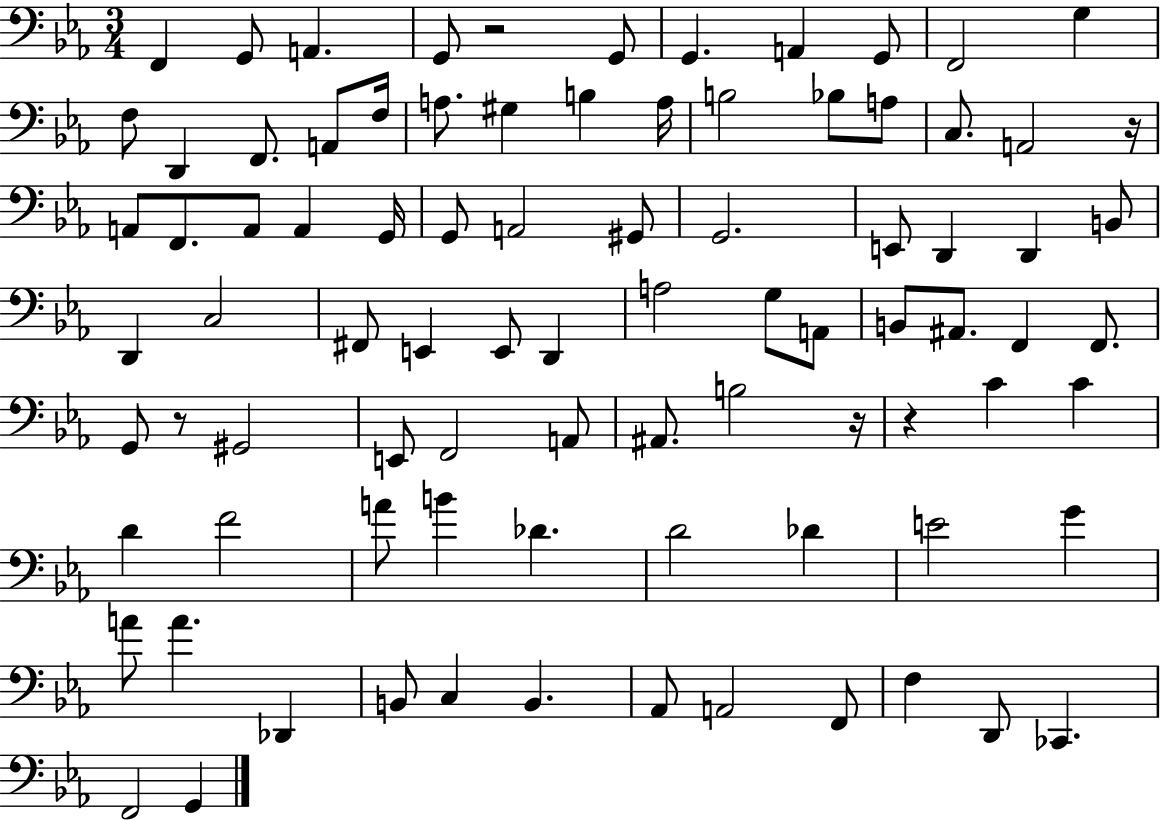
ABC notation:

X:1
T:
M:3/4
L:1/8
K:Eb clef=bass
F,,2 G,, =A,,3 | G,, z4 G,, | G,,3 =A,,2 G,, | F,,4 G,2 |
F, D,,2 F,,3/2 =A,, F,/2 | =A,3/2 ^G,2 =B,2 =A,/2 | =B,4 _B, =A, | C,3/2 =A,,4 z/2 |
=A,, F,,3/2 =A,, =A,,2 G,,/2 | G,, =A,,4 ^G,, | G,,6 | =E,, D,,2 D,,2 =B,, |
D,,2 C,4 | ^F,, =E,,2 =E,, D,,2 | =A,4 G, =A,, | =B,, ^A,,3/2 F,,2 F,,3/2 |
G,, z ^G,,4 | =E,, F,,4 =A,, | ^A,,3/2 =B,4 z/2 | z2 C2 C2 |
D2 F4 | =A =B2 _D3 | D4 _D2 | =E4 G2 |
=A =A3 _D,,2 | =B,, C,2 =B,,3 | A,, =A,,4 F,, | F,2 D,, _C,,3 |
F,,4 G,,2 |]